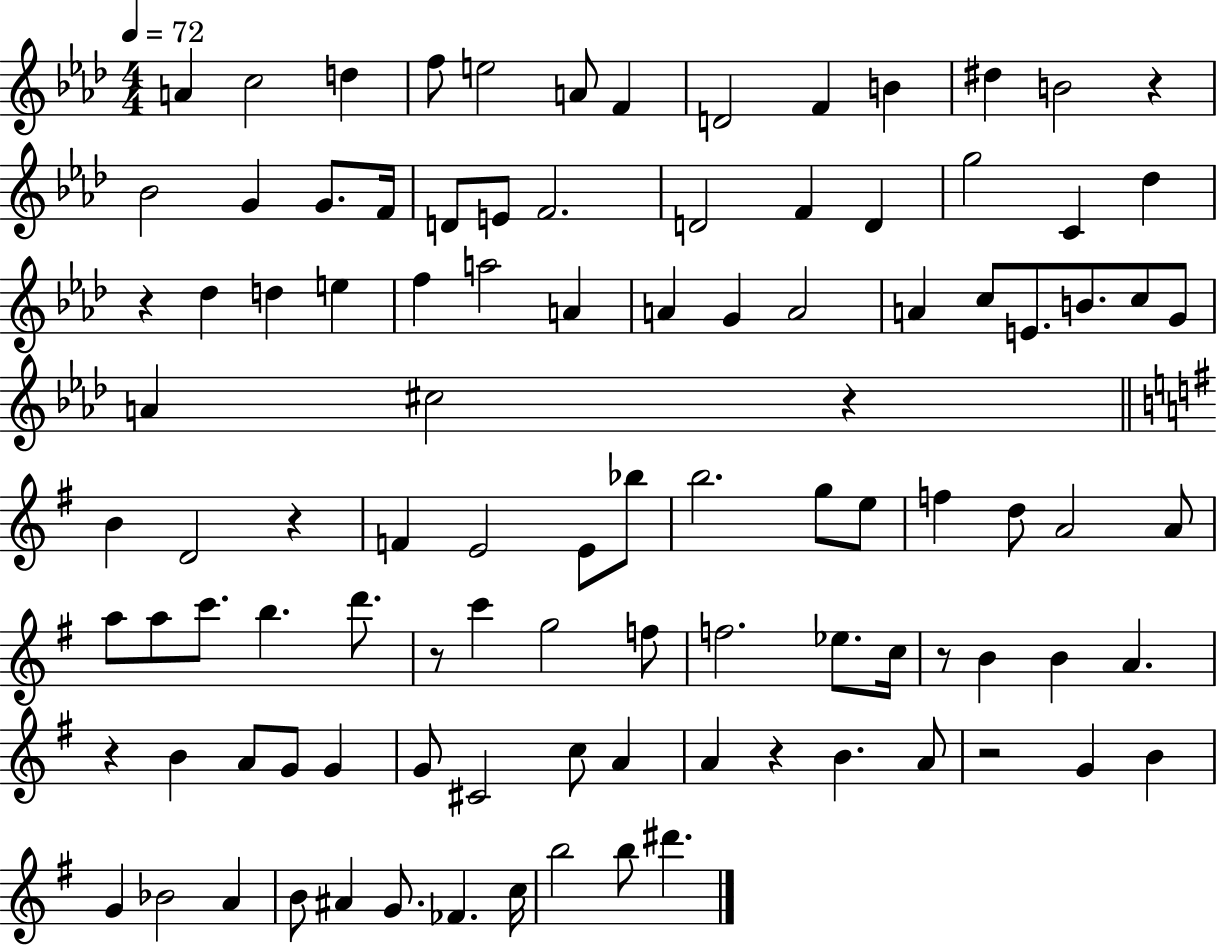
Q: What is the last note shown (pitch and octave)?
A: D#6